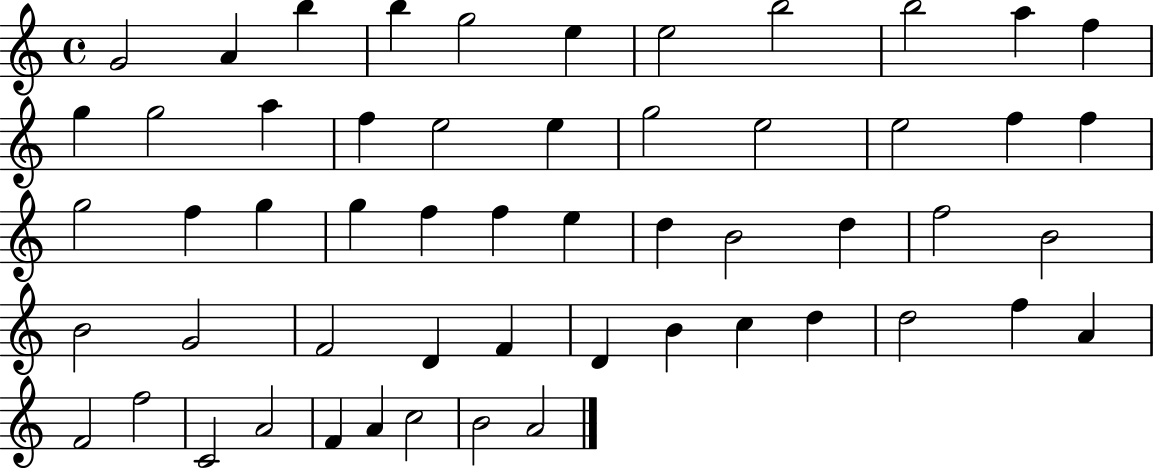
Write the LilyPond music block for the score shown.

{
  \clef treble
  \time 4/4
  \defaultTimeSignature
  \key c \major
  g'2 a'4 b''4 | b''4 g''2 e''4 | e''2 b''2 | b''2 a''4 f''4 | \break g''4 g''2 a''4 | f''4 e''2 e''4 | g''2 e''2 | e''2 f''4 f''4 | \break g''2 f''4 g''4 | g''4 f''4 f''4 e''4 | d''4 b'2 d''4 | f''2 b'2 | \break b'2 g'2 | f'2 d'4 f'4 | d'4 b'4 c''4 d''4 | d''2 f''4 a'4 | \break f'2 f''2 | c'2 a'2 | f'4 a'4 c''2 | b'2 a'2 | \break \bar "|."
}